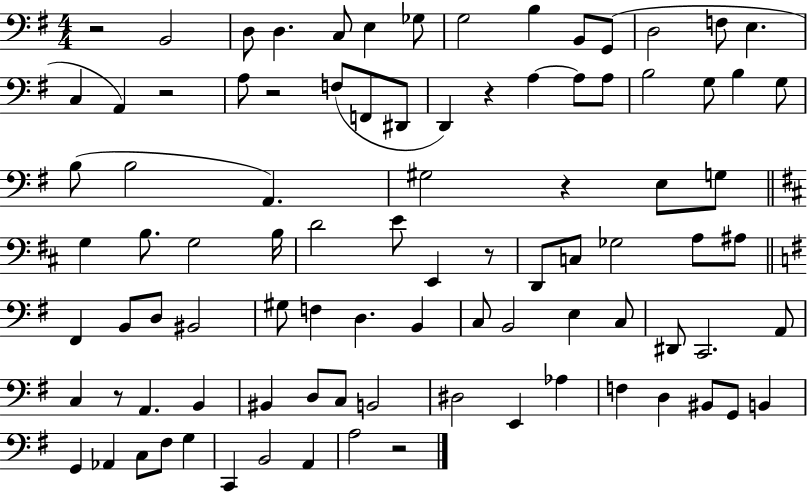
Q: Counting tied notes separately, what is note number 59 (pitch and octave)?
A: C2